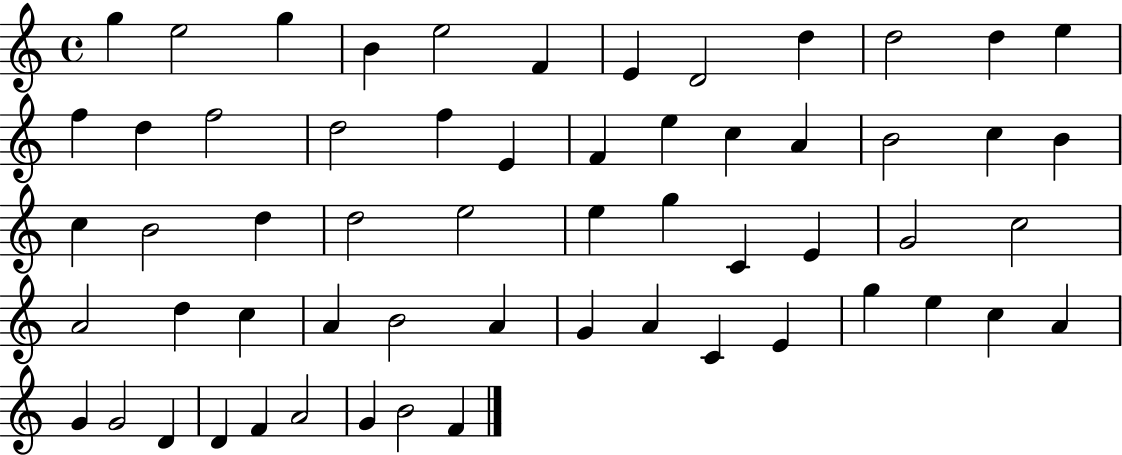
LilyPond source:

{
  \clef treble
  \time 4/4
  \defaultTimeSignature
  \key c \major
  g''4 e''2 g''4 | b'4 e''2 f'4 | e'4 d'2 d''4 | d''2 d''4 e''4 | \break f''4 d''4 f''2 | d''2 f''4 e'4 | f'4 e''4 c''4 a'4 | b'2 c''4 b'4 | \break c''4 b'2 d''4 | d''2 e''2 | e''4 g''4 c'4 e'4 | g'2 c''2 | \break a'2 d''4 c''4 | a'4 b'2 a'4 | g'4 a'4 c'4 e'4 | g''4 e''4 c''4 a'4 | \break g'4 g'2 d'4 | d'4 f'4 a'2 | g'4 b'2 f'4 | \bar "|."
}